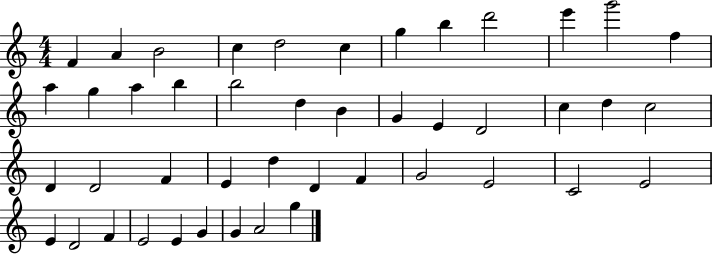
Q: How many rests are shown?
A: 0